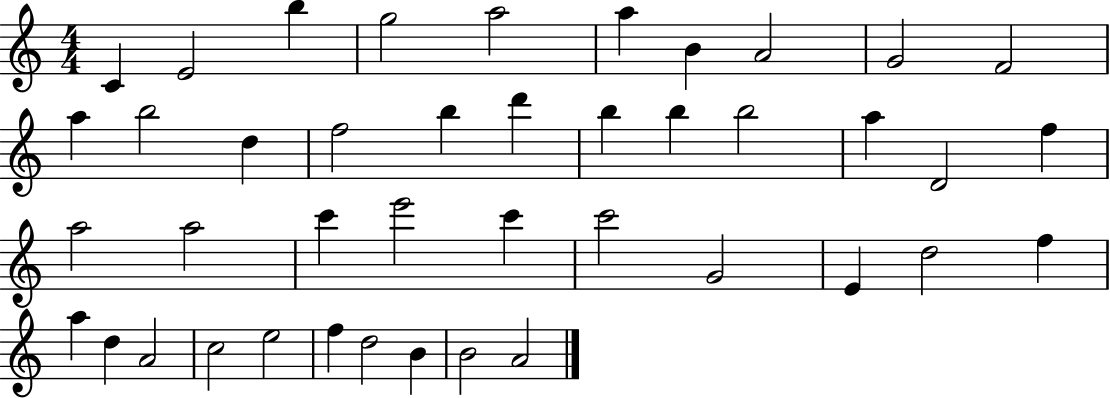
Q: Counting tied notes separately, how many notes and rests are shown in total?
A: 42